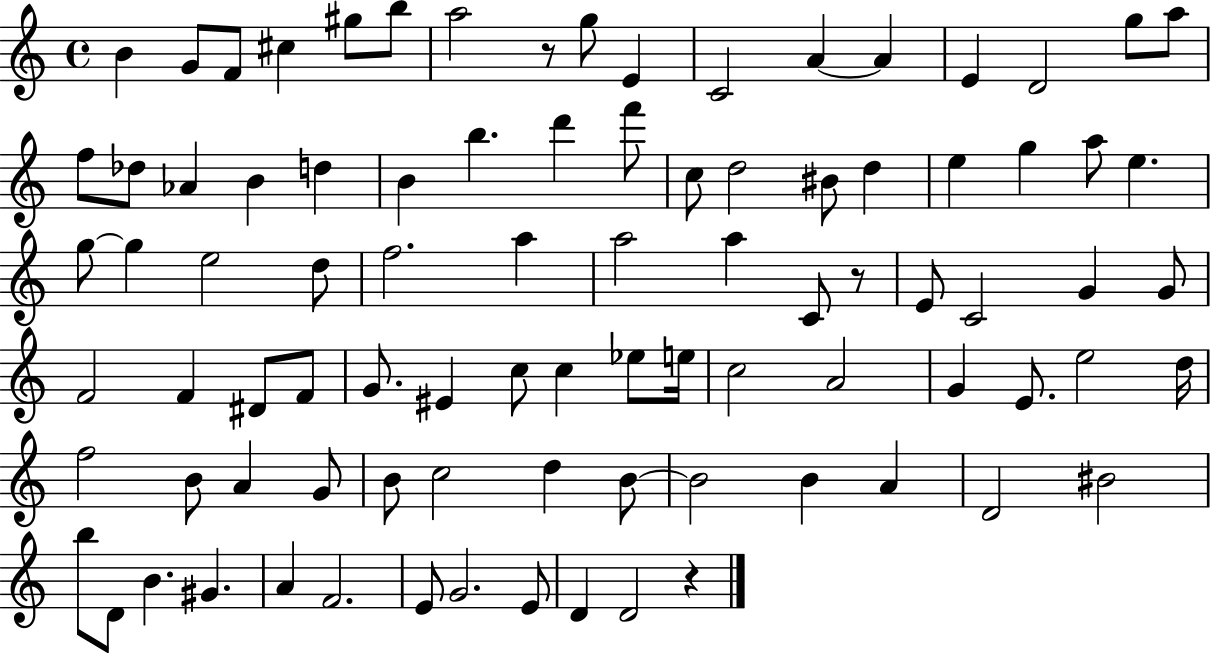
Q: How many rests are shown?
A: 3